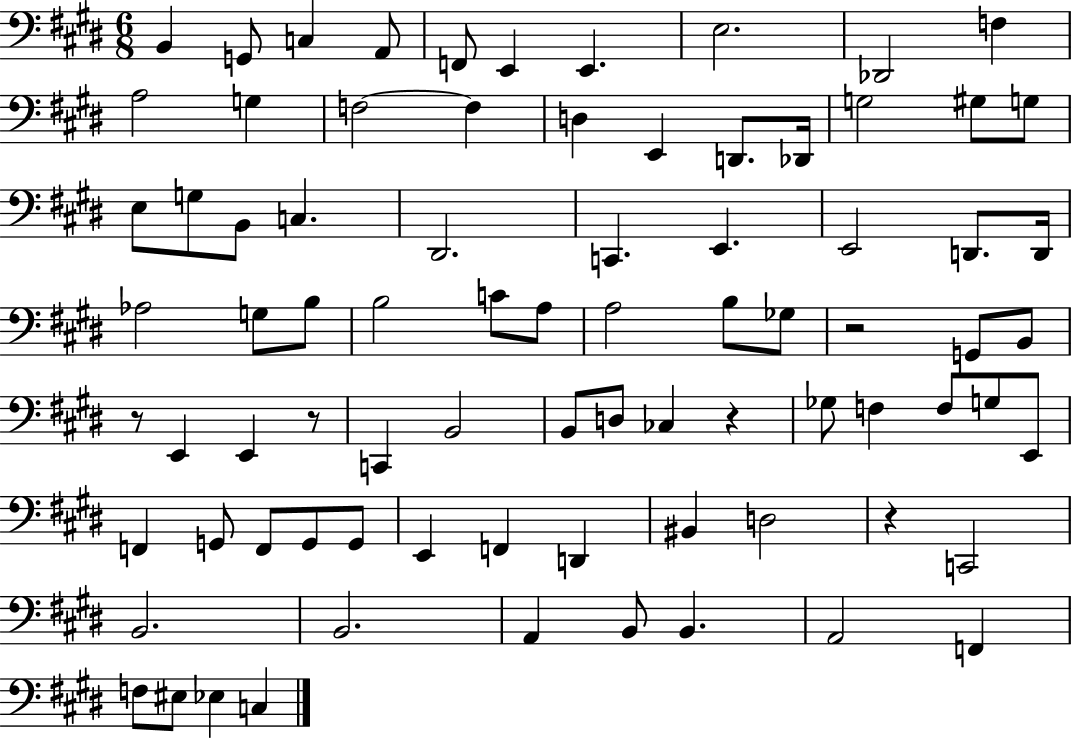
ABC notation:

X:1
T:
M:6/8
L:1/8
K:E clef=bass
B,,2 =G,, =C,2 A,, | =F,, E,,2 E,,3 | E,6 | _D,,4 =F,2 |
A,4 =G,2 | =F,4- =F,2 | =D,2 E,,2 =D,,3/2 _D,,/2 | =G,4 ^G, =G, |
E, =G, B,, =C,3 | D,,6 | =C,,3 E,,3 | E,,4 =D,,3/2 =D,,/2 |
_A,4 =G, B, | B,4 =C A, | A,4 B, _G, | z4 =G,, B,, |
z E,,2 E,,2 z | =C,,2 B,,4 | B,, =D, _C,2 z2 | _G, =F,2 =F, =G, E,, |
=F,,2 =G,, =F,, =G,, =G,, | E,,2 =F,,2 =D,,2 | ^B,,2 =D,4 | z2 =C,,4 |
B,,6 | B,,6 | A,,2 B,, B,,3 | A,,4 =F,,2 |
=F, ^E, _E,2 =C,2 |]